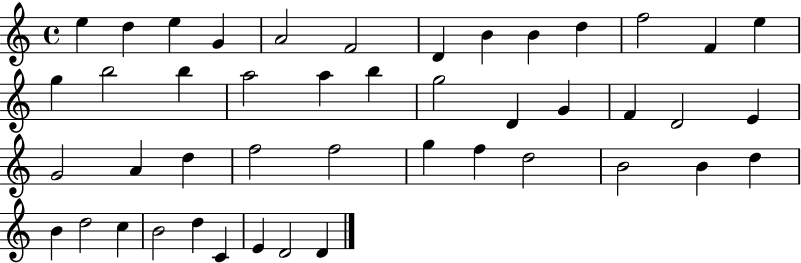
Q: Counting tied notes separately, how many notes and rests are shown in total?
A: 45